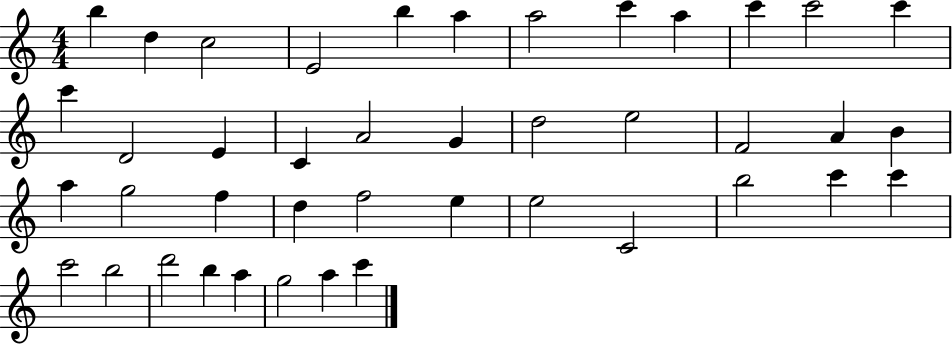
X:1
T:
M:4/4
L:1/8
K:C
b2 d2 c4 | E4 b2 a2 | a4 c'2 a2 | c'2 c'4 c'2 |
c'2 D4 E2 | C2 A4 G2 | d4 e4 | F4 A2 B2 |
a2 g4 f2 | d2 f4 e2 | e4 C4 | b4 c'2 c'2 |
c'4 b4 | d'4 b2 a2 | g4 a2 c'2 |]